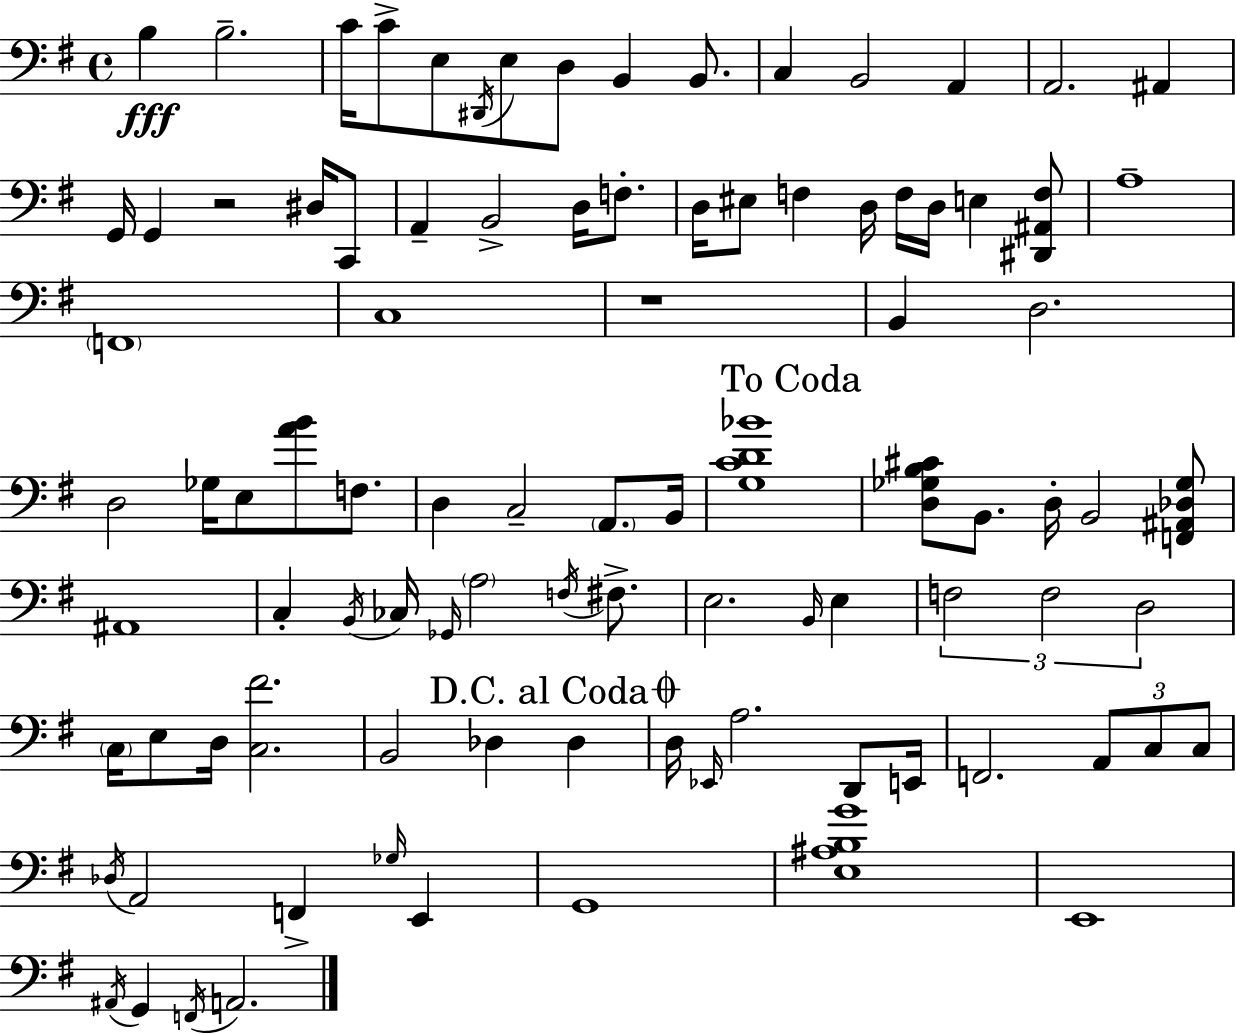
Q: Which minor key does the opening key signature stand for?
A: E minor